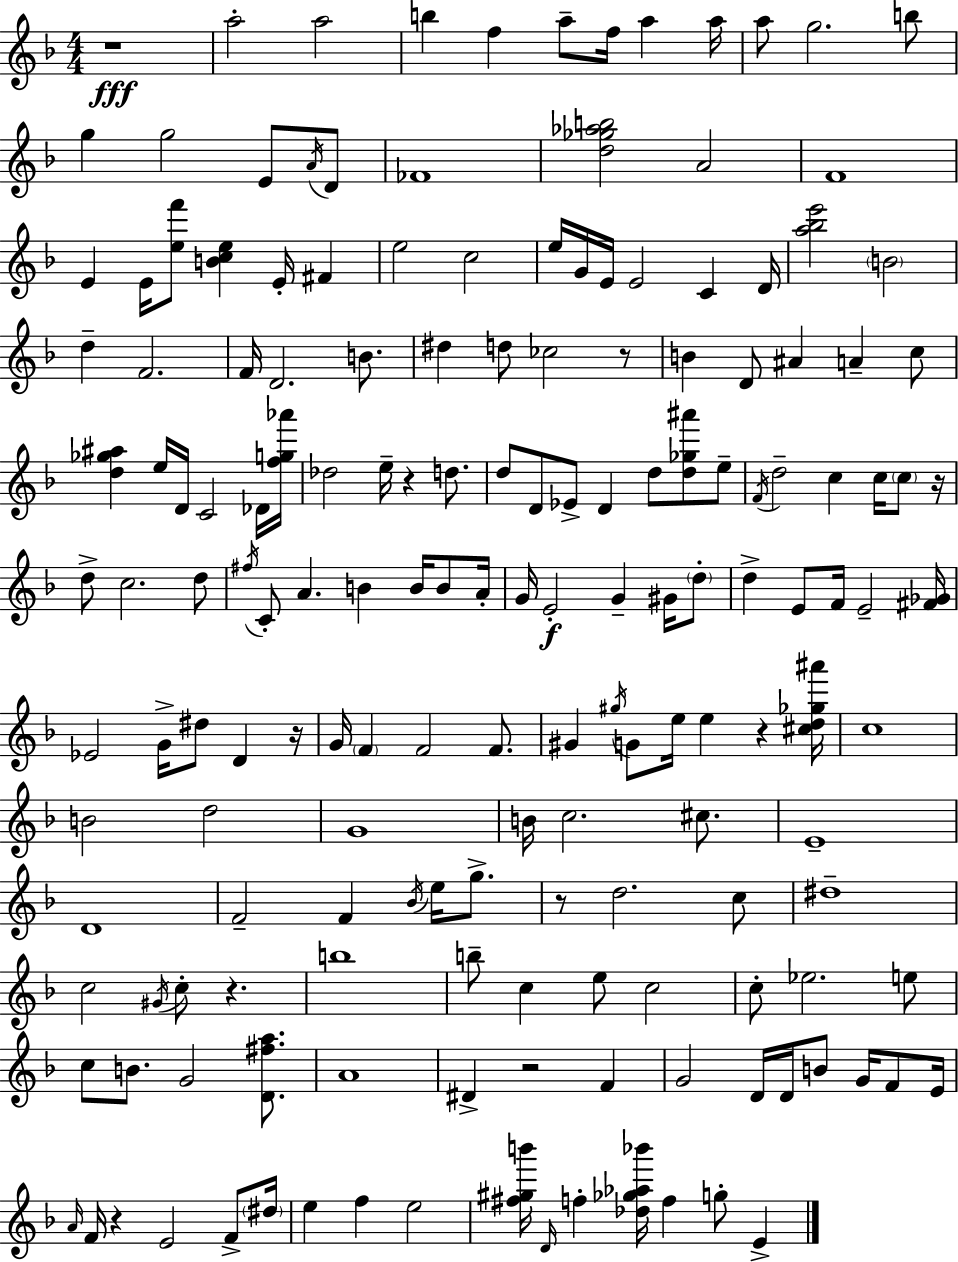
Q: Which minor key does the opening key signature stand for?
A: D minor